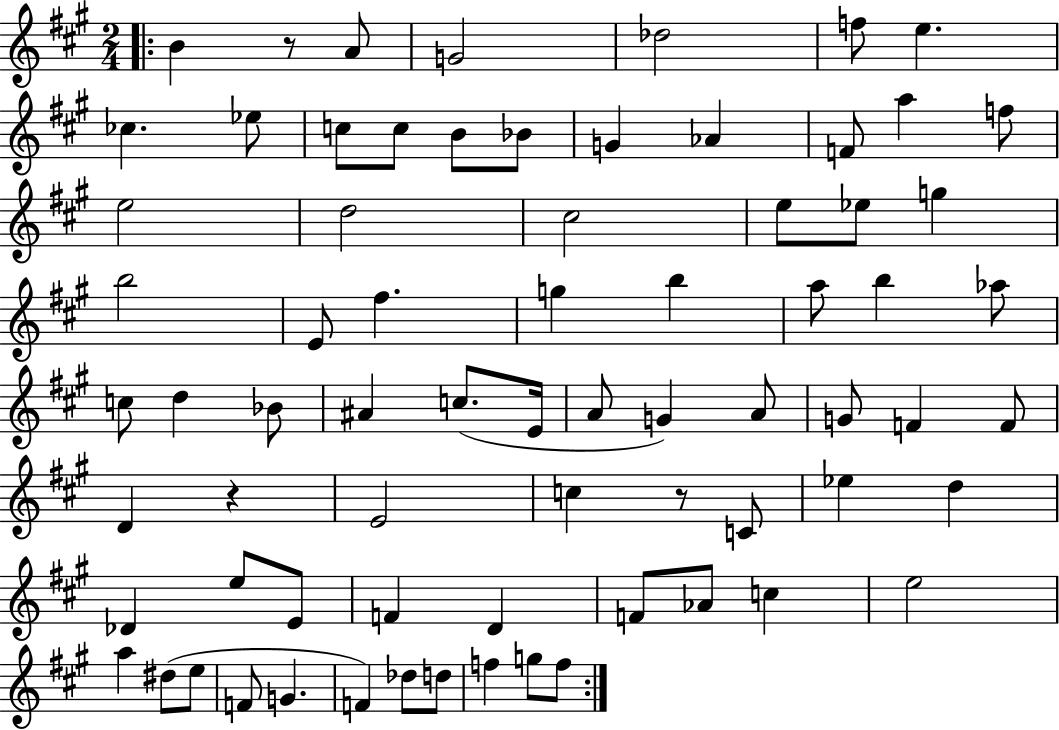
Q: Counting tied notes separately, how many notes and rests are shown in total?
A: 72